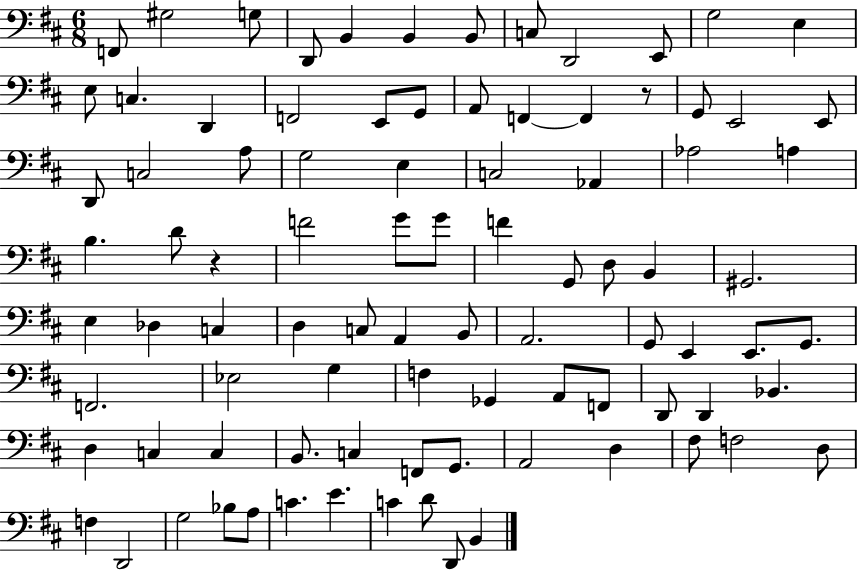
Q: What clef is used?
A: bass